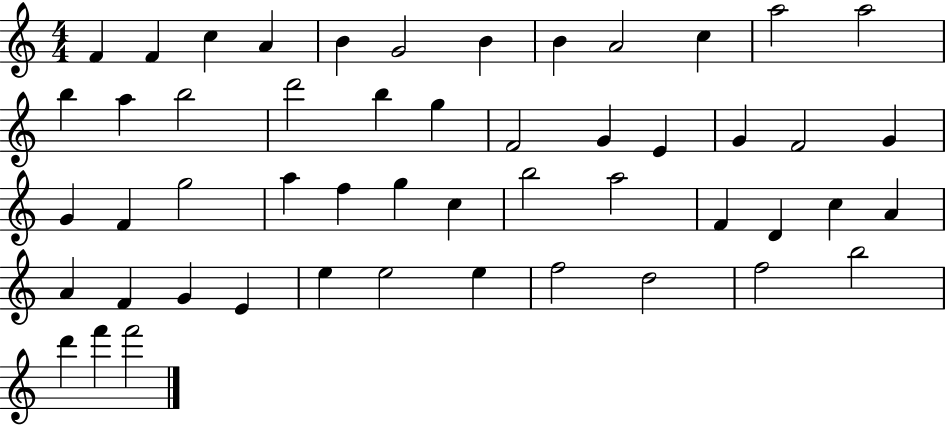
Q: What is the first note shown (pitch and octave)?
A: F4